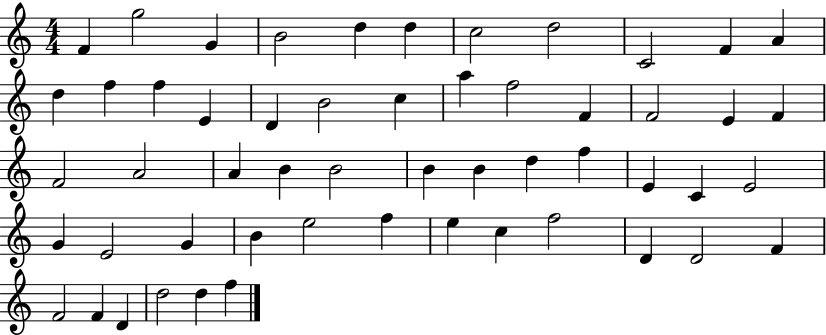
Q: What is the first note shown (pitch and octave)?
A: F4